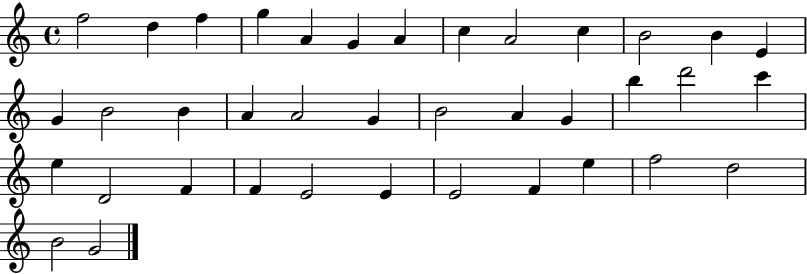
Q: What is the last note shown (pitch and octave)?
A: G4